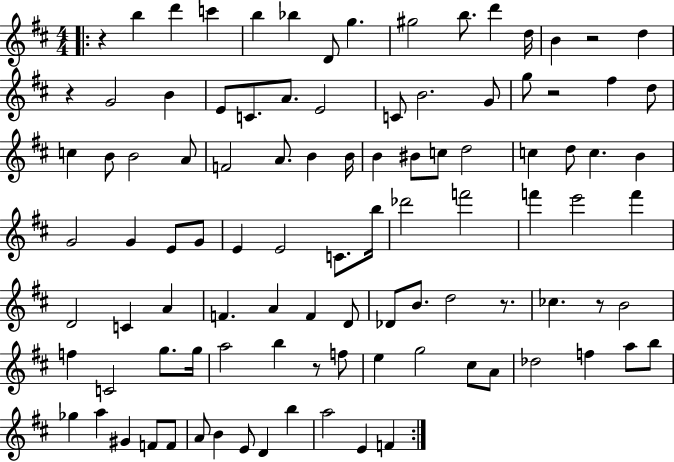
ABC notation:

X:1
T:
M:4/4
L:1/8
K:D
|: z2 b2 d'2 =c'2 | b2 _b2 D g3 | ^g4 b3/2 d'2 d/2 | B2 z4 d2 |
z2 G4 B2 | E =C3/2 A3/2 E4 | =C B6 G | g z4 f2 d |
=c2 B B4 A | =F4 A3/2 B2 B/2 | B2 ^B =c d4 | =c2 d =c3 B2 |
G4 G2 E G | E2 E4 =C3/2 b/2 | _d'4 =f'4 | =f'2 e'4 =f'2 |
D4 =C2 A2 | =F3 A2 =F2 D | _D B3/2 =d4 z3/2 | _c3 z B4 |
=f2 =C4 g3/2 g/2 | a4 b2 z =f | e2 g4 c A | _d4 =f2 a b |
_g2 a2 ^G2 =F =F | A B2 E D2 b2 | a4 E2 =F2 :|